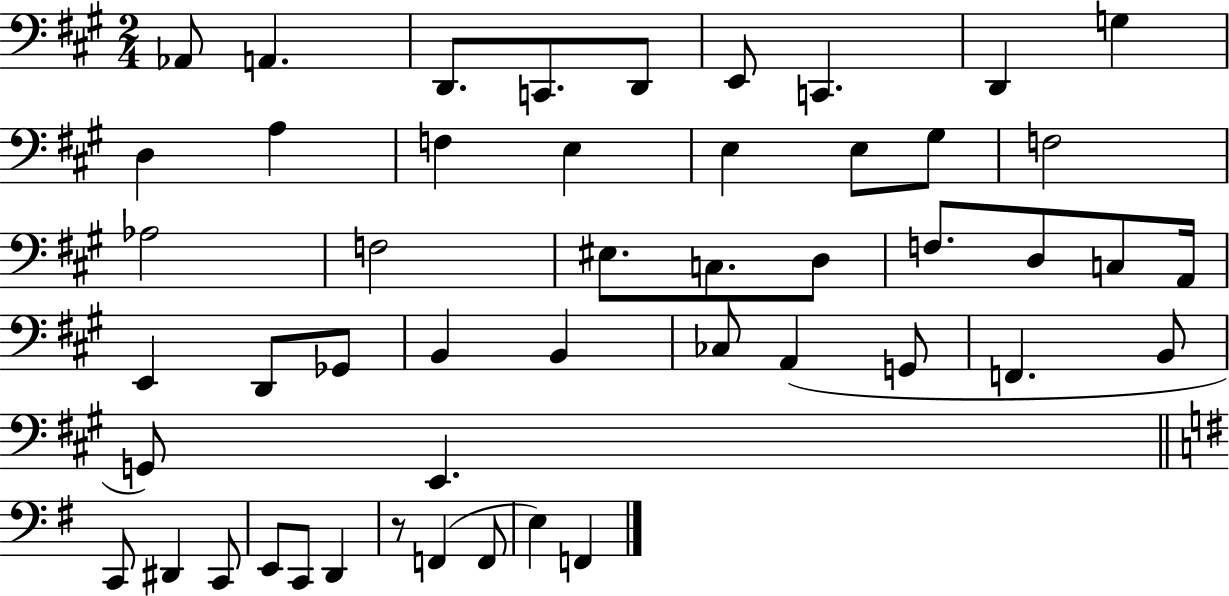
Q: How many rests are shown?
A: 1